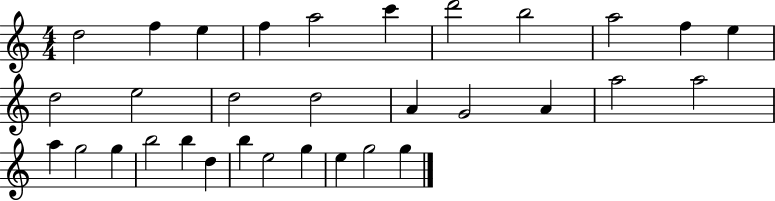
{
  \clef treble
  \numericTimeSignature
  \time 4/4
  \key c \major
  d''2 f''4 e''4 | f''4 a''2 c'''4 | d'''2 b''2 | a''2 f''4 e''4 | \break d''2 e''2 | d''2 d''2 | a'4 g'2 a'4 | a''2 a''2 | \break a''4 g''2 g''4 | b''2 b''4 d''4 | b''4 e''2 g''4 | e''4 g''2 g''4 | \break \bar "|."
}